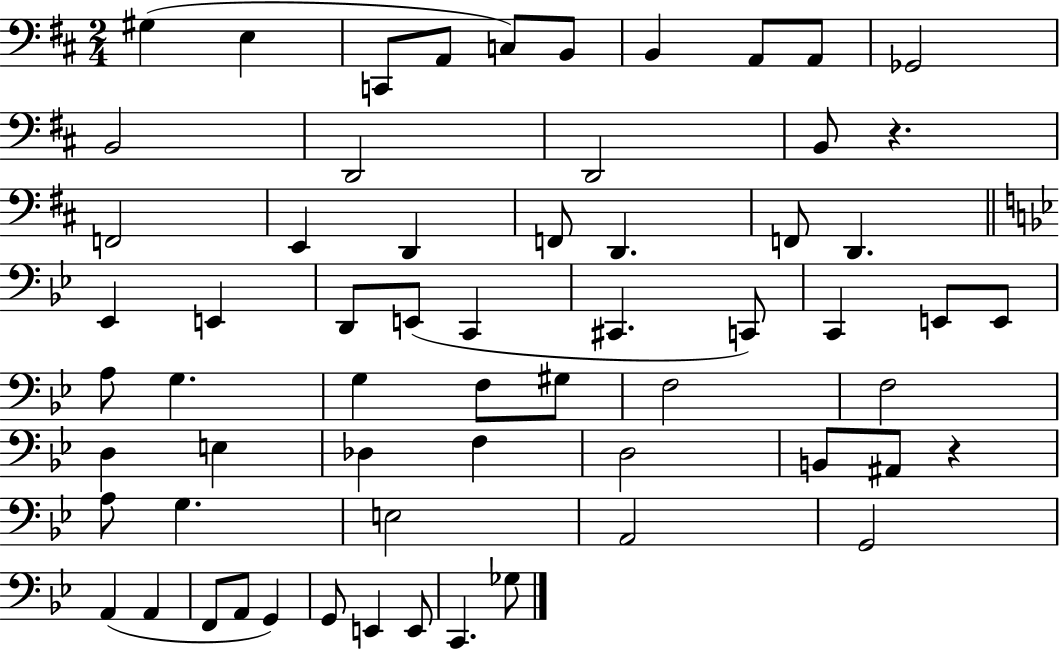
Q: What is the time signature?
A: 2/4